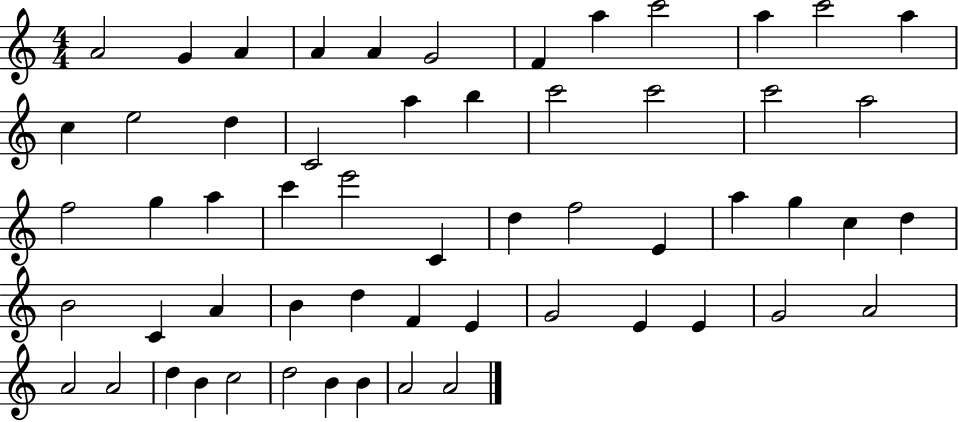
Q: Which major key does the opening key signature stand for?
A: C major